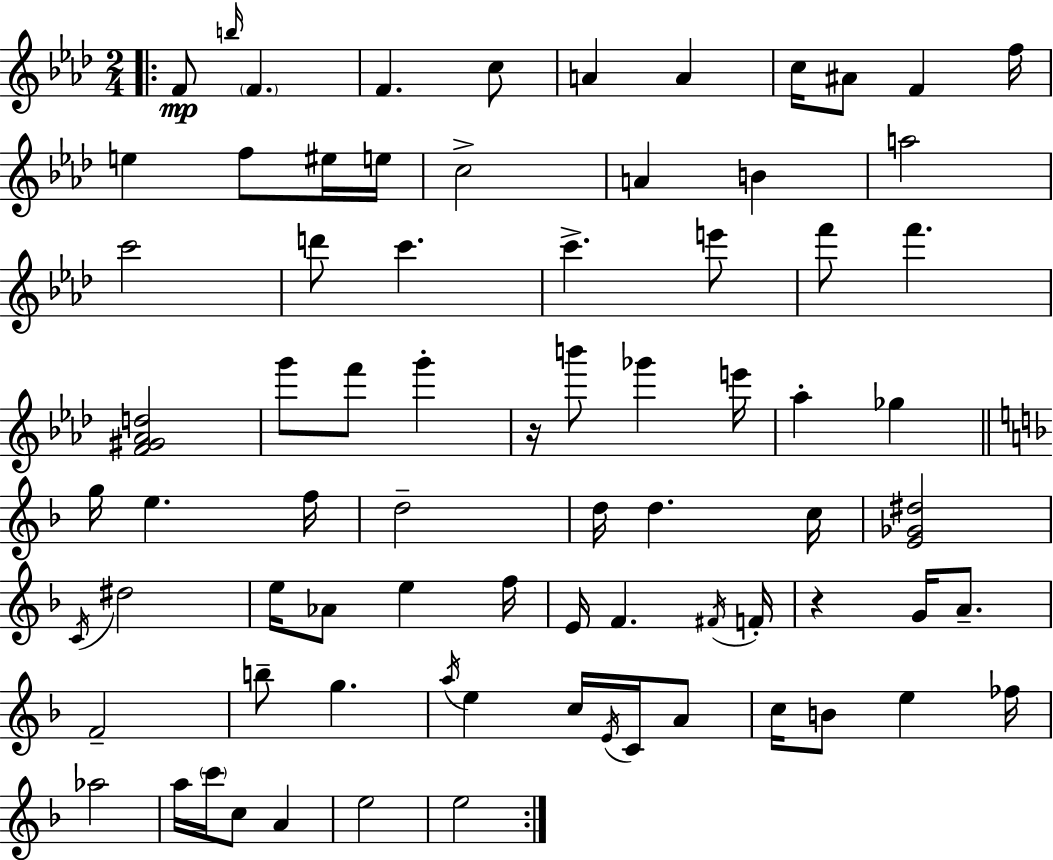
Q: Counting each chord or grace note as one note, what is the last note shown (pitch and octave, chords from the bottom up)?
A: E5